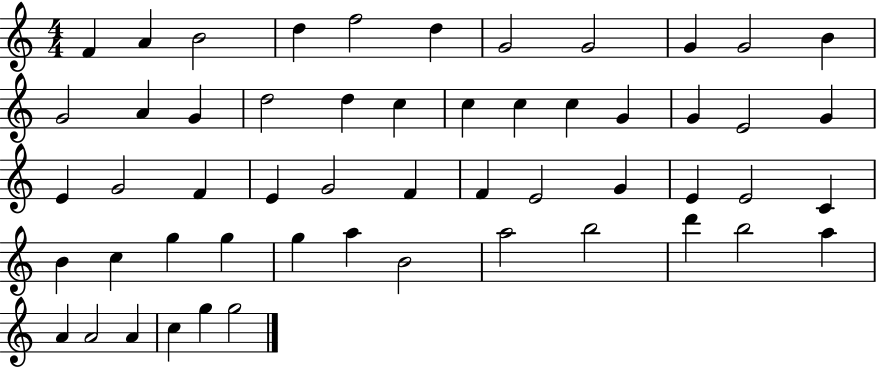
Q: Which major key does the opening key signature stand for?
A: C major